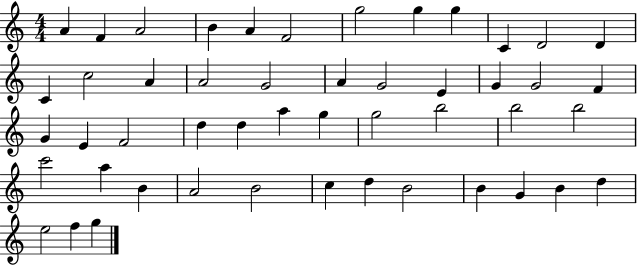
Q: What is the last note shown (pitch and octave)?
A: G5